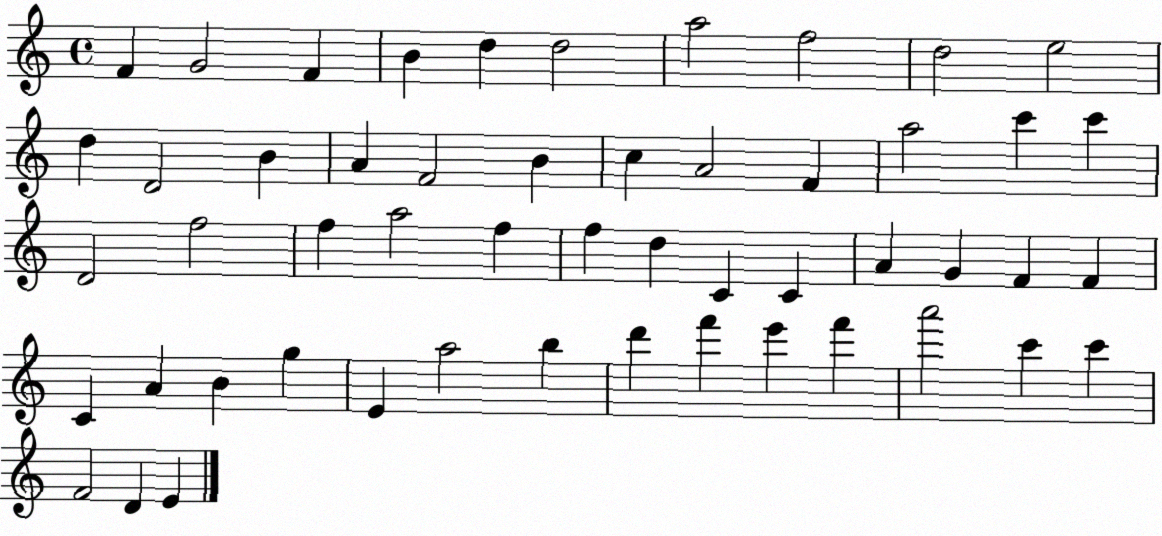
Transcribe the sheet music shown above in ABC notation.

X:1
T:
M:C
L:1/8
K:C
F2 G4 F2 | B2 d2 d4 | a4 f4 | d4 e4 |
d2 D4 B2 | A2 F4 B2 | c2 A4 F2 | a4 c'2 c'2 |
D4 f4 | f2 a4 f2 | f2 d2 C2 C2 | A2 G2 F2 F2 |
C2 A2 B2 g2 | E2 a4 b2 | d'2 f'2 e'2 f'2 | a'4 c'2 c'2 |
F4 D2 E2 |]